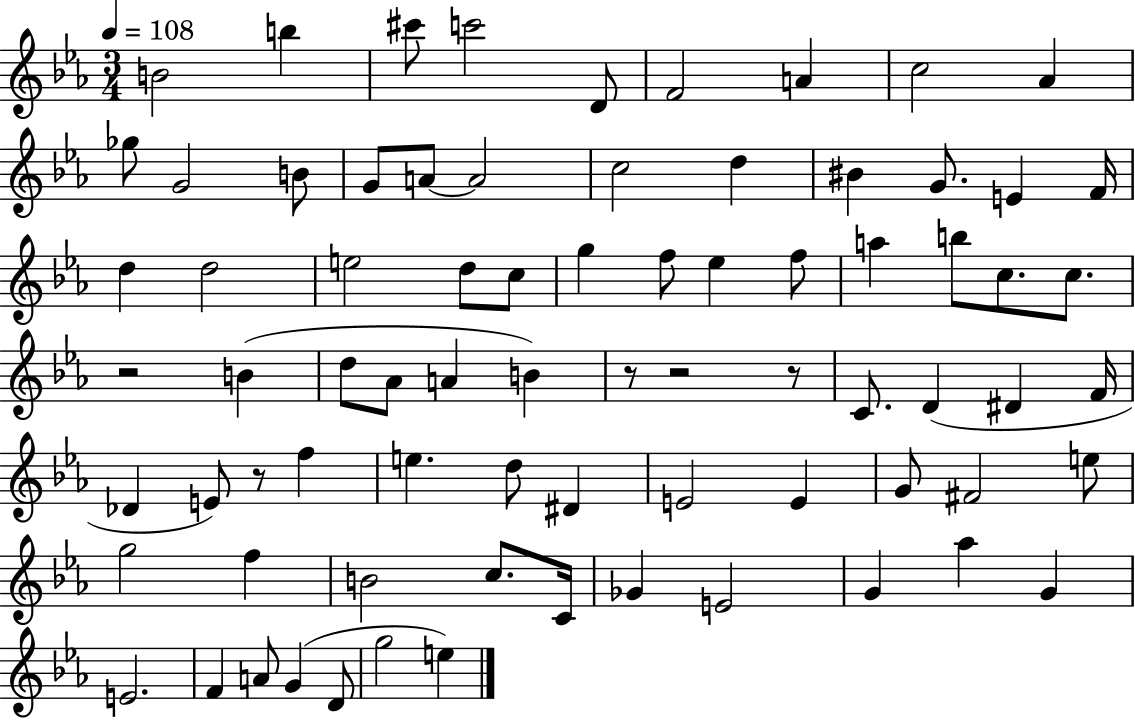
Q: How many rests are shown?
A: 5